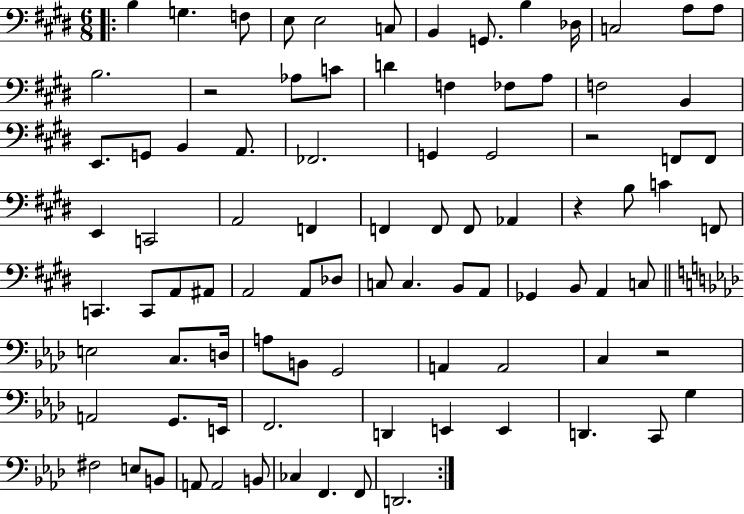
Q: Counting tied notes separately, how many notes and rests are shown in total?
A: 90